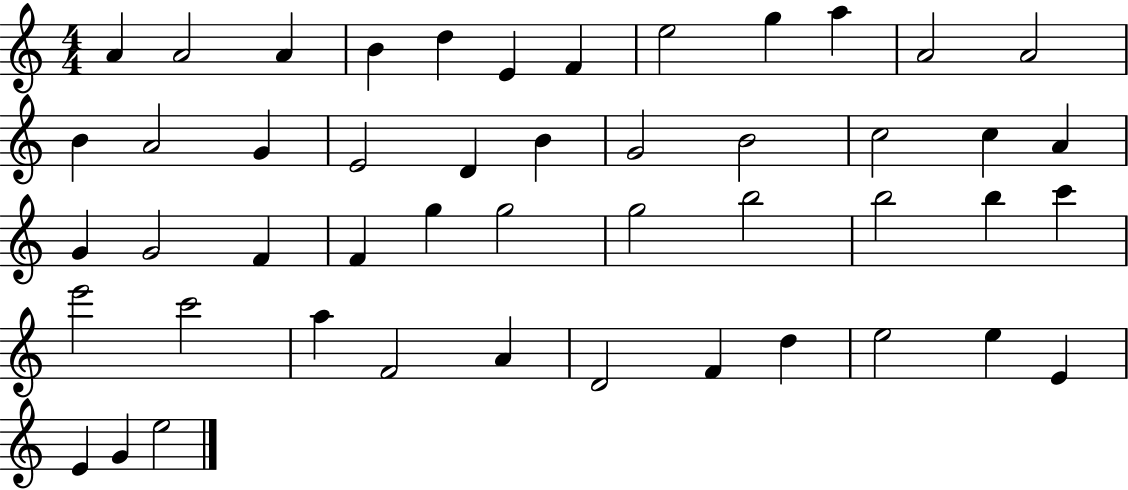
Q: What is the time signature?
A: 4/4